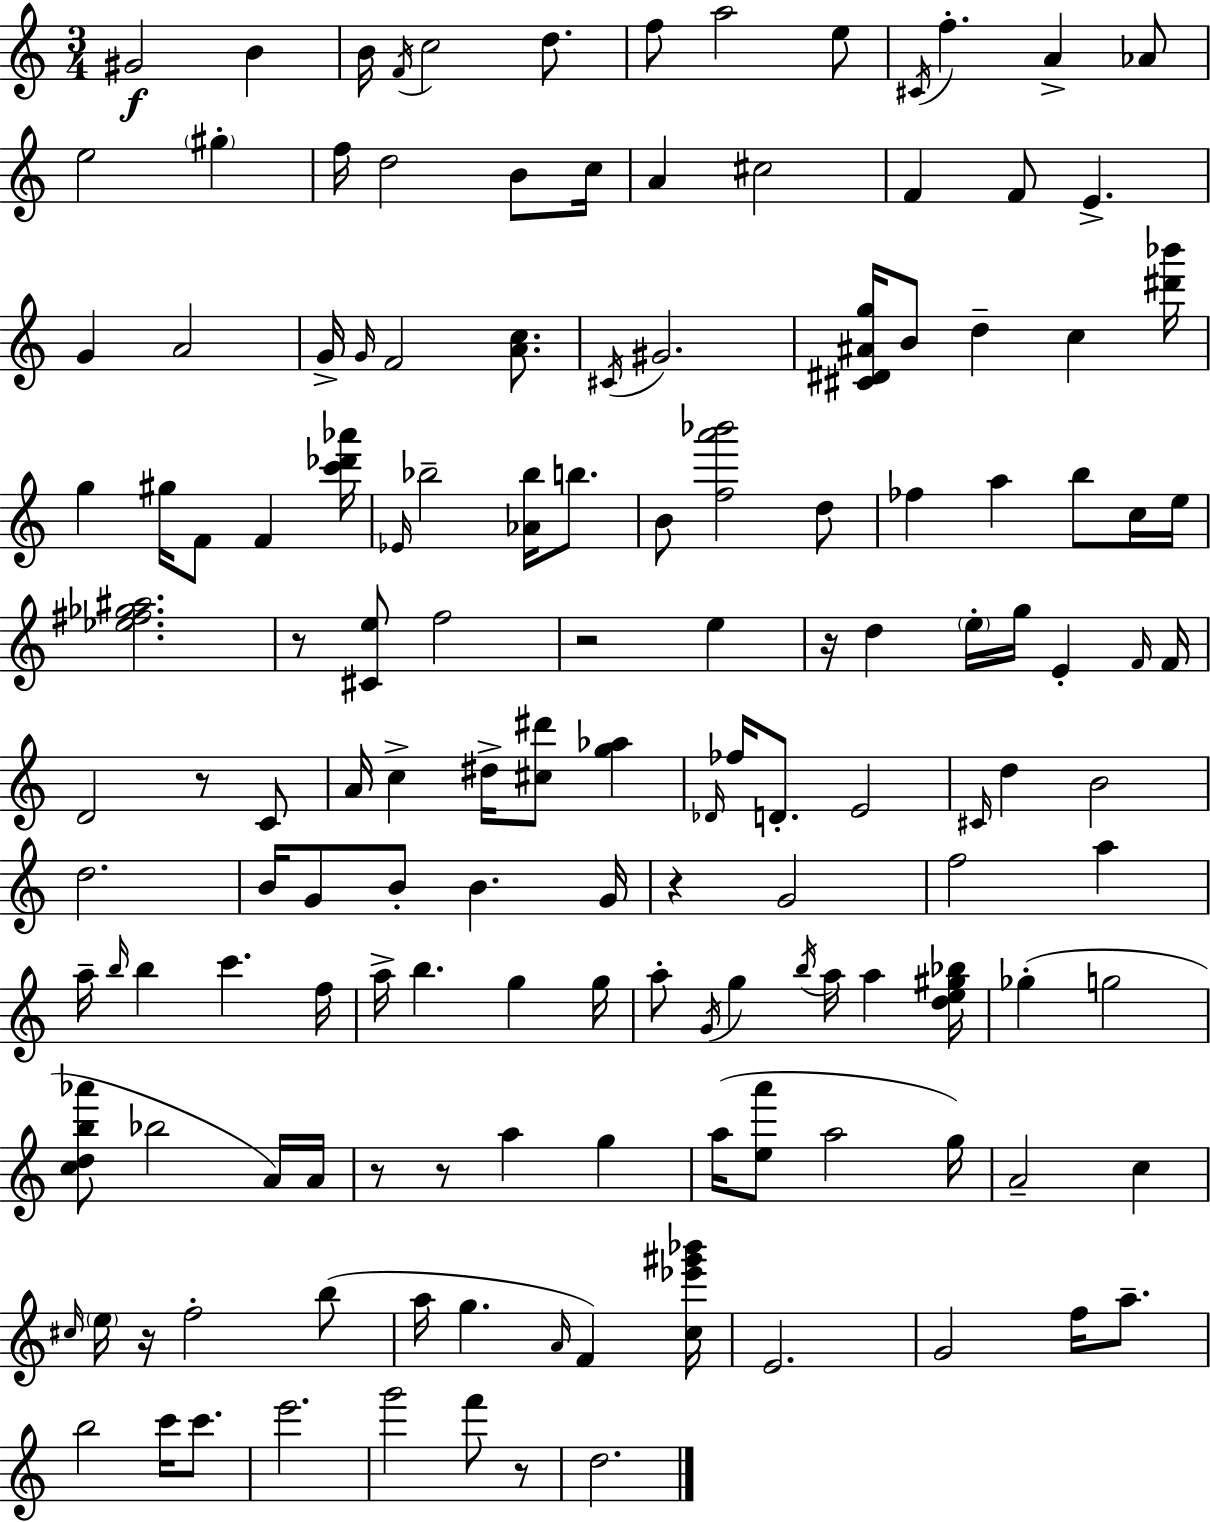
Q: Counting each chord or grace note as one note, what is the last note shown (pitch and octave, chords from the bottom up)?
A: D5